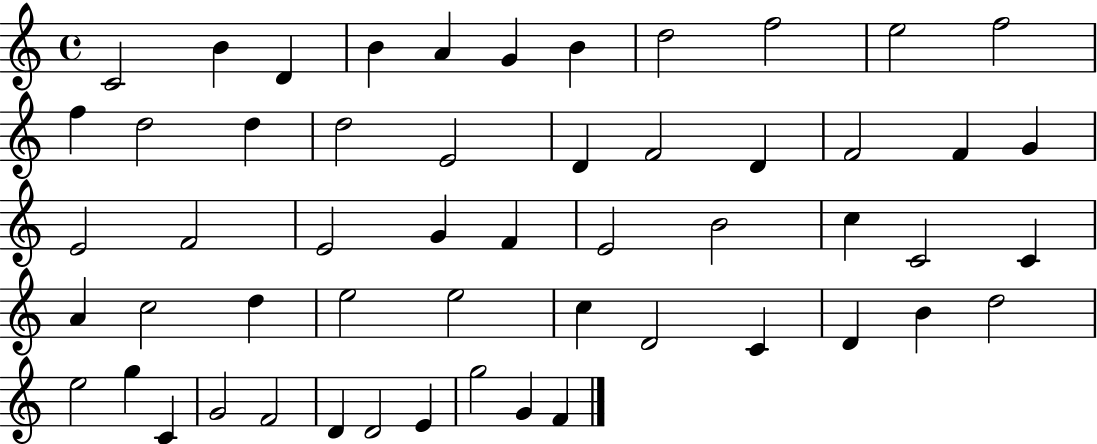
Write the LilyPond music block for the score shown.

{
  \clef treble
  \time 4/4
  \defaultTimeSignature
  \key c \major
  c'2 b'4 d'4 | b'4 a'4 g'4 b'4 | d''2 f''2 | e''2 f''2 | \break f''4 d''2 d''4 | d''2 e'2 | d'4 f'2 d'4 | f'2 f'4 g'4 | \break e'2 f'2 | e'2 g'4 f'4 | e'2 b'2 | c''4 c'2 c'4 | \break a'4 c''2 d''4 | e''2 e''2 | c''4 d'2 c'4 | d'4 b'4 d''2 | \break e''2 g''4 c'4 | g'2 f'2 | d'4 d'2 e'4 | g''2 g'4 f'4 | \break \bar "|."
}